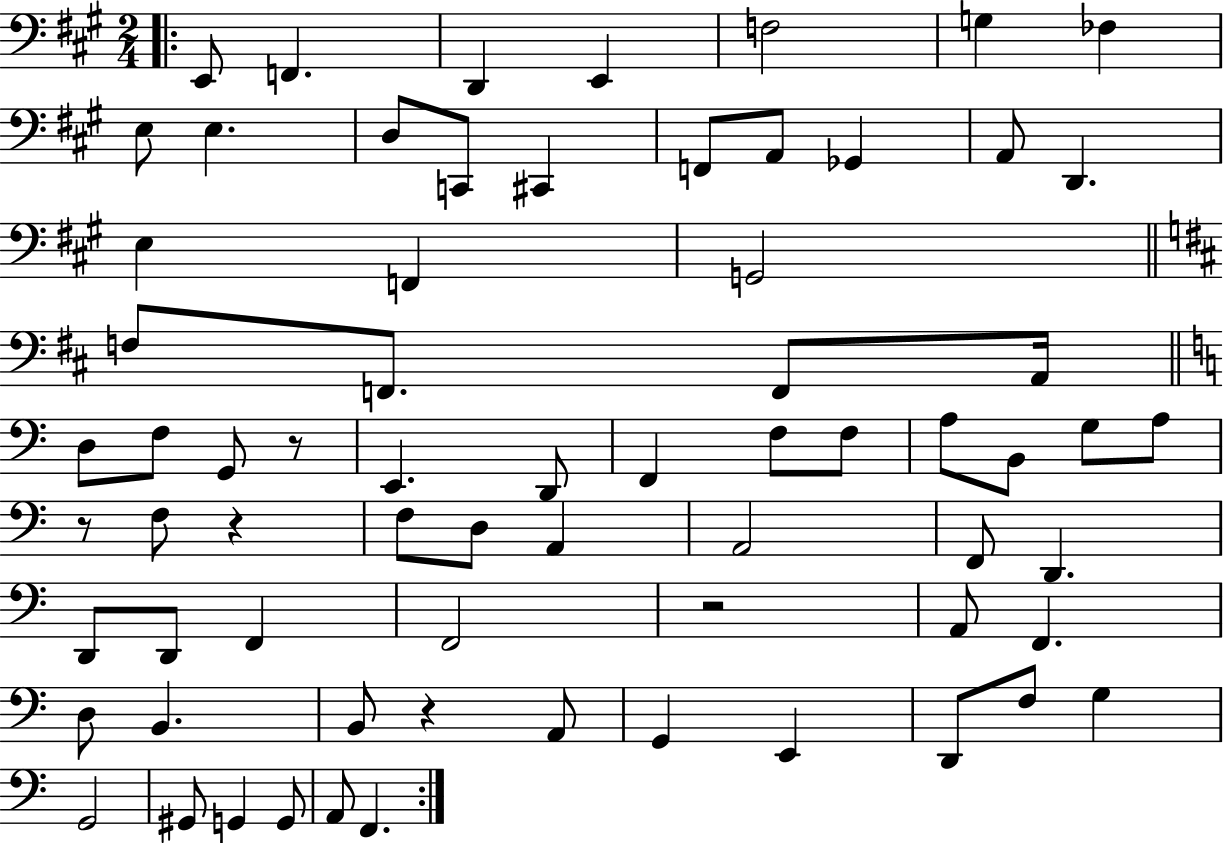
E2/e F2/q. D2/q E2/q F3/h G3/q Fb3/q E3/e E3/q. D3/e C2/e C#2/q F2/e A2/e Gb2/q A2/e D2/q. E3/q F2/q G2/h F3/e F2/e. F2/e A2/s D3/e F3/e G2/e R/e E2/q. D2/e F2/q F3/e F3/e A3/e B2/e G3/e A3/e R/e F3/e R/q F3/e D3/e A2/q A2/h F2/e D2/q. D2/e D2/e F2/q F2/h R/h A2/e F2/q. D3/e B2/q. B2/e R/q A2/e G2/q E2/q D2/e F3/e G3/q G2/h G#2/e G2/q G2/e A2/e F2/q.